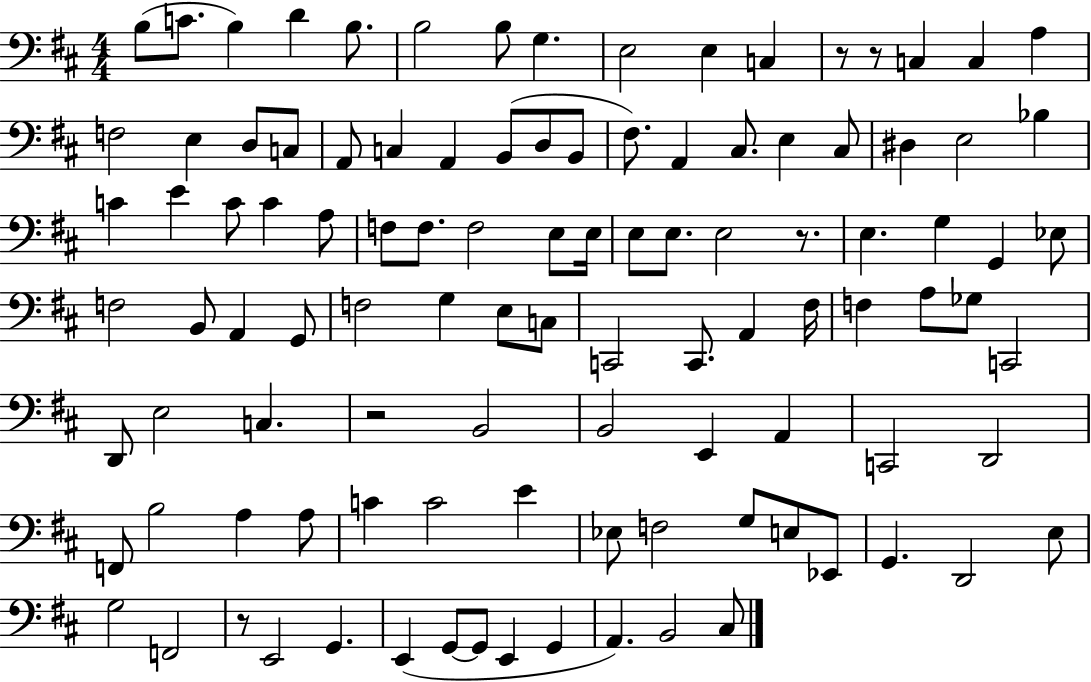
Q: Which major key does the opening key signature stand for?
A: D major